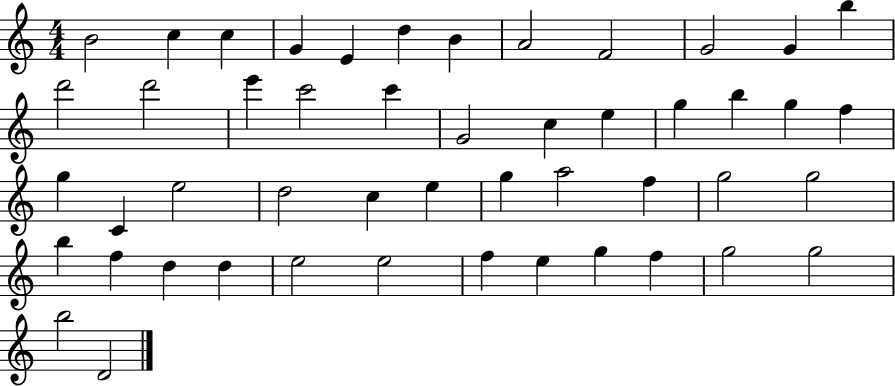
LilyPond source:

{
  \clef treble
  \numericTimeSignature
  \time 4/4
  \key c \major
  b'2 c''4 c''4 | g'4 e'4 d''4 b'4 | a'2 f'2 | g'2 g'4 b''4 | \break d'''2 d'''2 | e'''4 c'''2 c'''4 | g'2 c''4 e''4 | g''4 b''4 g''4 f''4 | \break g''4 c'4 e''2 | d''2 c''4 e''4 | g''4 a''2 f''4 | g''2 g''2 | \break b''4 f''4 d''4 d''4 | e''2 e''2 | f''4 e''4 g''4 f''4 | g''2 g''2 | \break b''2 d'2 | \bar "|."
}